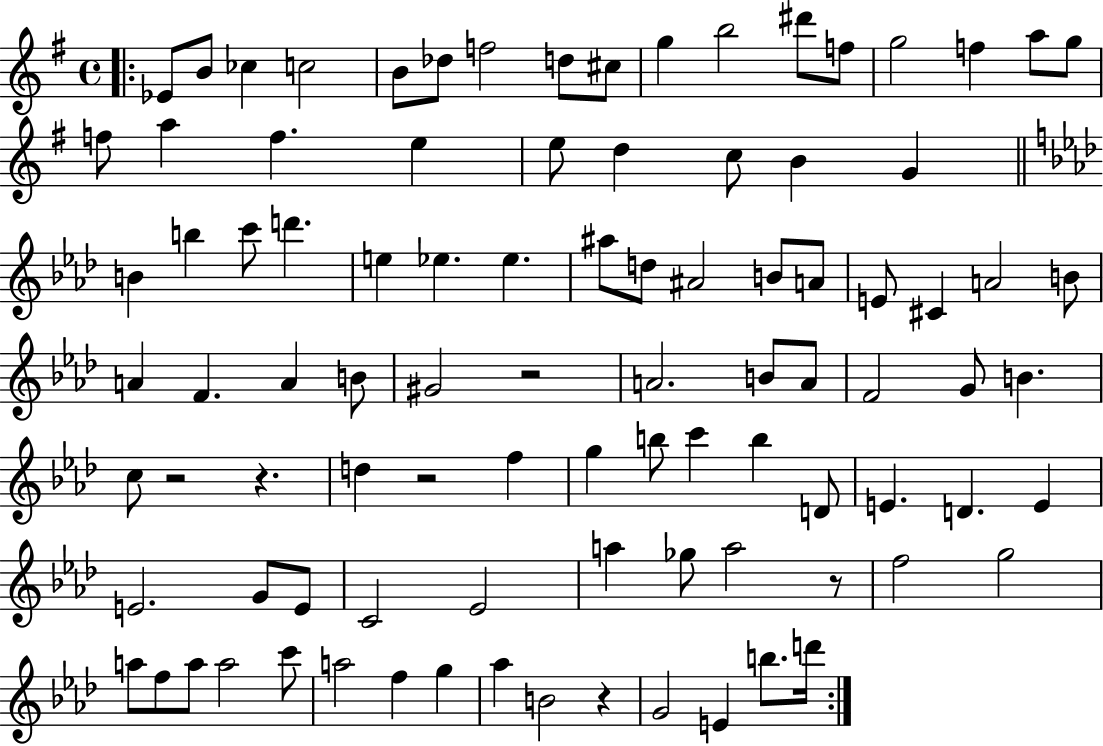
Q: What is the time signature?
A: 4/4